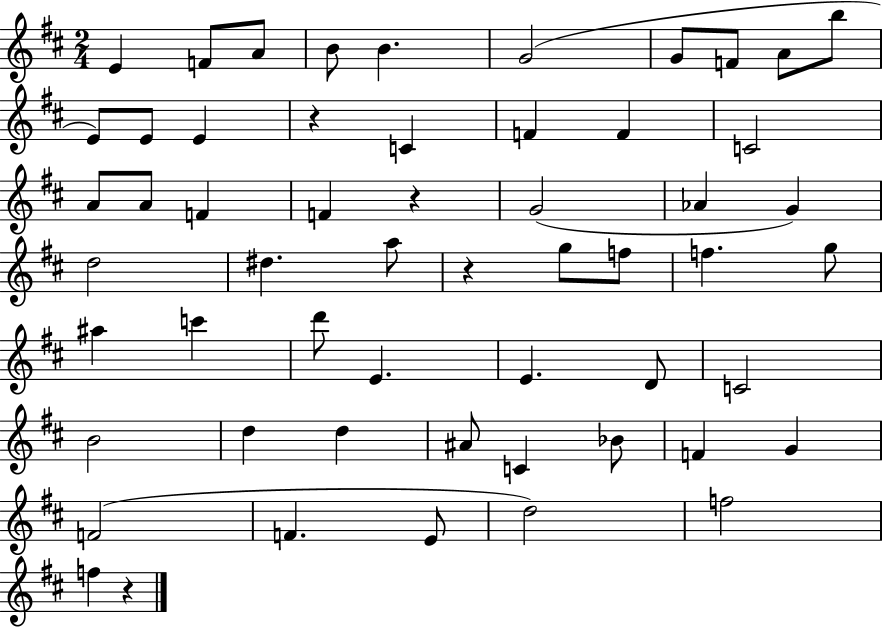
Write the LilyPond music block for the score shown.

{
  \clef treble
  \numericTimeSignature
  \time 2/4
  \key d \major
  e'4 f'8 a'8 | b'8 b'4. | g'2( | g'8 f'8 a'8 b''8 | \break e'8) e'8 e'4 | r4 c'4 | f'4 f'4 | c'2 | \break a'8 a'8 f'4 | f'4 r4 | g'2( | aes'4 g'4) | \break d''2 | dis''4. a''8 | r4 g''8 f''8 | f''4. g''8 | \break ais''4 c'''4 | d'''8 e'4. | e'4. d'8 | c'2 | \break b'2 | d''4 d''4 | ais'8 c'4 bes'8 | f'4 g'4 | \break f'2( | f'4. e'8 | d''2) | f''2 | \break f''4 r4 | \bar "|."
}